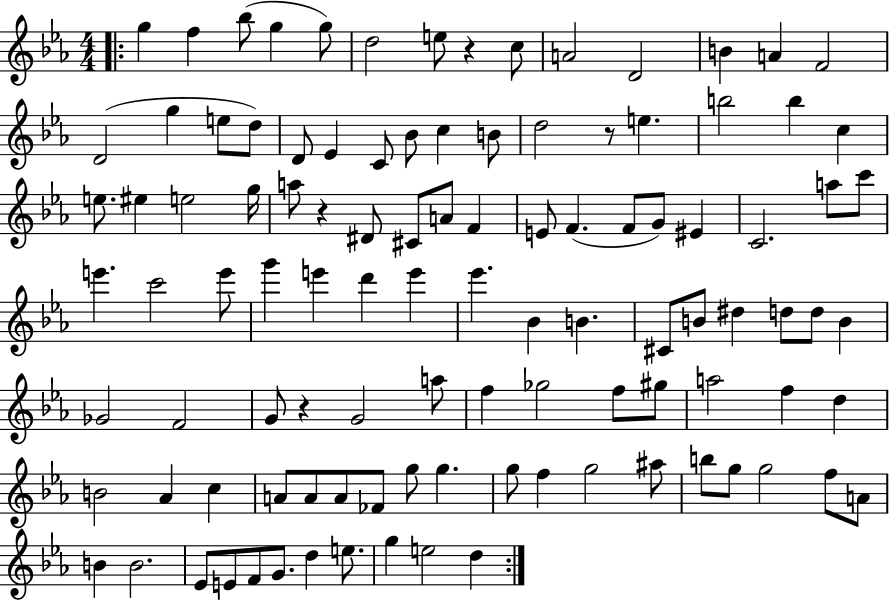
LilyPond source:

{
  \clef treble
  \numericTimeSignature
  \time 4/4
  \key ees \major
  \repeat volta 2 { \bar ".|:" g''4 f''4 bes''8( g''4 g''8) | d''2 e''8 r4 c''8 | a'2 d'2 | b'4 a'4 f'2 | \break d'2( g''4 e''8 d''8) | d'8 ees'4 c'8 bes'8 c''4 b'8 | d''2 r8 e''4. | b''2 b''4 c''4 | \break e''8. eis''4 e''2 g''16 | a''8 r4 dis'8 cis'8 a'8 f'4 | e'8 f'4.( f'8 g'8) eis'4 | c'2. a''8 c'''8 | \break e'''4. c'''2 e'''8 | g'''4 e'''4 d'''4 e'''4 | ees'''4. bes'4 b'4. | cis'8 b'8 dis''4 d''8 d''8 b'4 | \break ges'2 f'2 | g'8 r4 g'2 a''8 | f''4 ges''2 f''8 gis''8 | a''2 f''4 d''4 | \break b'2 aes'4 c''4 | a'8 a'8 a'8 fes'8 g''8 g''4. | g''8 f''4 g''2 ais''8 | b''8 g''8 g''2 f''8 a'8 | \break b'4 b'2. | ees'8 e'8 f'8 g'8. d''4 e''8. | g''4 e''2 d''4 | }
}